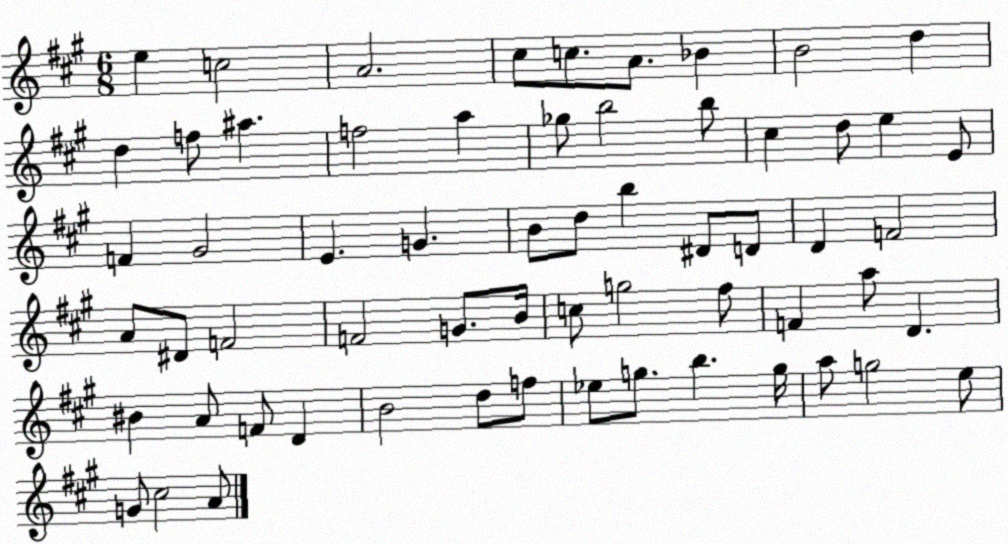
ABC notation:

X:1
T:
M:6/8
L:1/8
K:A
e2 =c4 | A6 | c =c3/2 A3/2 _B2 | B4 d2 |
d2 =f ^a3 | =f4 a2 | _g b4 b | c2 d e2 E |
=F2 G4 | E3 =G3 | B d b2 ^D =D | D2 =F4 |
A ^D =F4 | =F4 =G3/2 B/2 | =c =g4 f | =F2 a D3 |
^B2 A =F D2 | B4 d =f | _e =g3/2 b3 =g/2 | a =g4 e |
=G c4 A |]